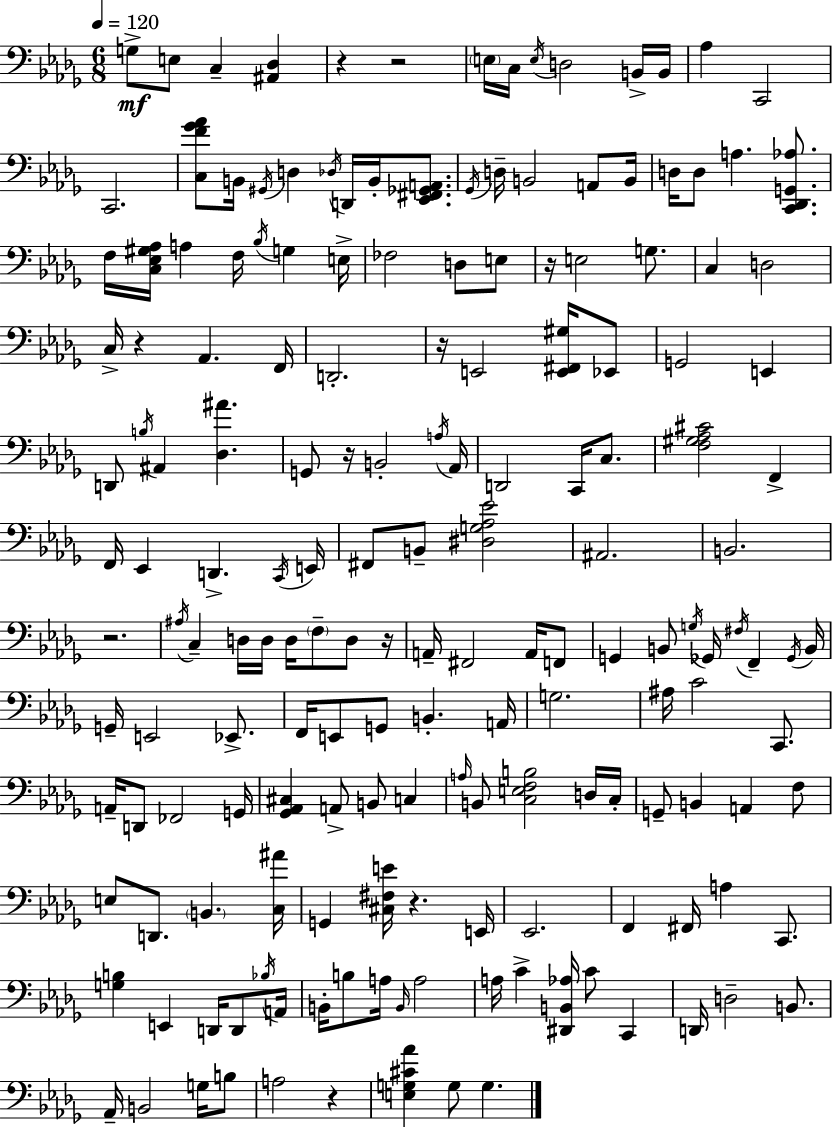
G3/e E3/e C3/q [A#2,Db3]/q R/q R/h E3/s C3/s {E3/s} D3/h B2/s B2/s Ab3/q C2/h C2/h. [C3,F4,Gb4,Ab4]/e B2/s {G#2/s} D3/q {Db3/s} D2/s B2/s [Eb2,F#2,Gb2,A2]/e. {Gb2/s} D3/s B2/h A2/e B2/s D3/s D3/e A3/q. [C2,Db2,G2,Ab3]/e. F3/s [C3,Eb3,G#3,Ab3]/s A3/q F3/s {Bb3/s} G3/q E3/s Fb3/h D3/e E3/e R/s E3/h G3/e. C3/q D3/h C3/s R/q Ab2/q. F2/s D2/h. R/s E2/h [E2,F#2,G#3]/s Eb2/e G2/h E2/q D2/e {B3/s} A#2/q [Db3,A#4]/q. G2/e R/s B2/h {A3/s} Ab2/s D2/h C2/s C3/e. [F3,G#3,Ab3,C#4]/h F2/q F2/s Eb2/q D2/q. {C2/s} E2/s F#2/e B2/e [D#3,G3,Ab3,Eb4]/h A#2/h. B2/h. R/h. {A#3/s} C3/q D3/s D3/s D3/s F3/e D3/e R/s A2/s F#2/h A2/s F2/e G2/q B2/e {G3/s} Gb2/s {F#3/s} F2/q {Gb2/s} B2/s G2/s E2/h Eb2/e. F2/s E2/e G2/e B2/q. A2/s G3/h. A#3/s C4/h C2/e. A2/s D2/e Fb2/h G2/s [Gb2,Ab2,C#3]/q A2/e B2/e C3/q {A3/s} B2/e [C3,E3,F3,B3]/h D3/s C3/s G2/e B2/q A2/q F3/e E3/e D2/e. B2/q. [C3,A#4]/s G2/q [C#3,F#3,E4]/s R/q. E2/s Eb2/h. F2/q F#2/s A3/q C2/e. [G3,B3]/q E2/q D2/s D2/e {Bb3/s} A2/s B2/s B3/e A3/s {B2/s} A3/h A3/s C4/q [D#2,B2,Ab3]/s C4/e C2/q D2/s D3/h B2/e. Ab2/s B2/h G3/s B3/e A3/h R/q [E3,G3,C#4,Ab4]/q G3/e G3/q.